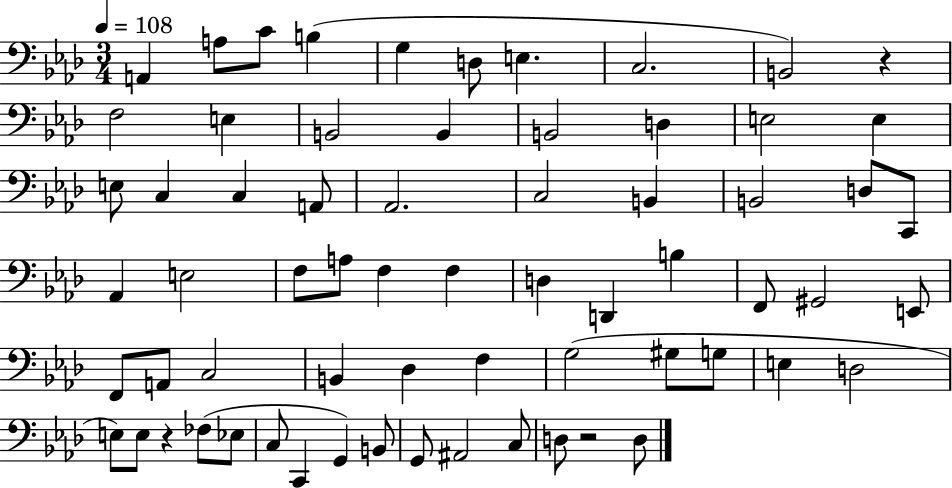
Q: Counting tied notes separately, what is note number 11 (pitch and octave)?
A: E3